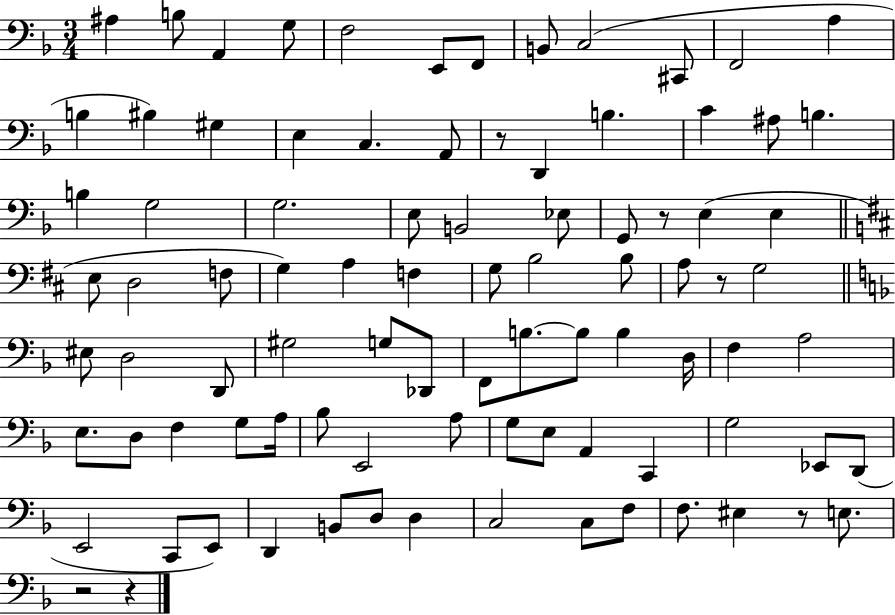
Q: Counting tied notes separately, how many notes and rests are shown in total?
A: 90